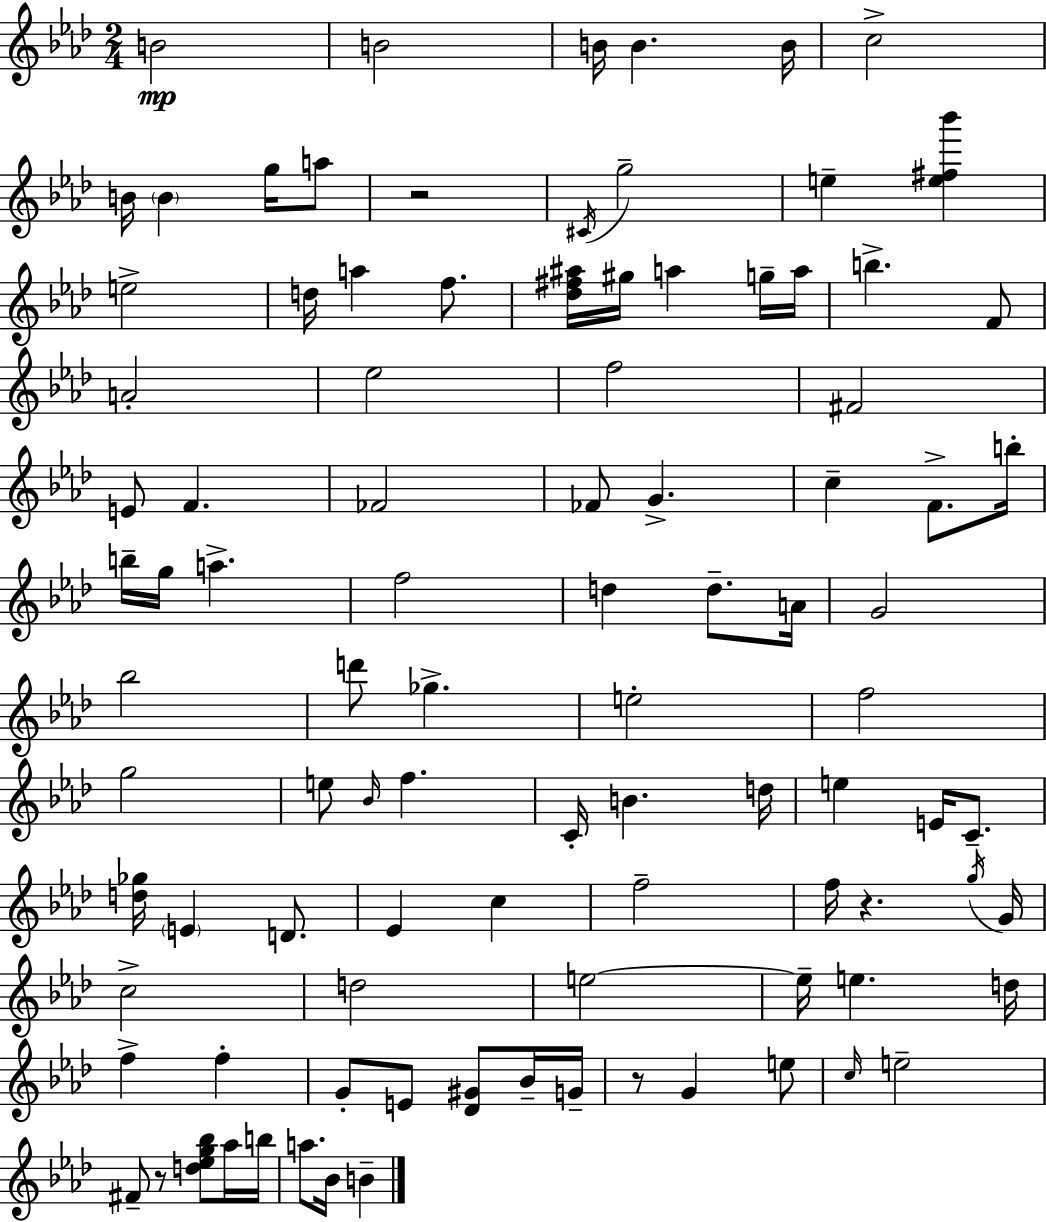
B4/h B4/h B4/s B4/q. B4/s C5/h B4/s B4/q G5/s A5/e R/h {C#4/s} G5/h E5/q [E5,F#5,Bb6]/q E5/h D5/s A5/q F5/e. [Db5,F#5,A#5]/s G#5/s A5/q G5/s A5/s B5/q. F4/e A4/h Eb5/h F5/h F#4/h E4/e F4/q. Fb4/h Fb4/e G4/q. C5/q F4/e. B5/s B5/s G5/s A5/q. F5/h D5/q D5/e. A4/s G4/h Bb5/h D6/e Gb5/q. E5/h F5/h G5/h E5/e {Bb4/s} F5/q. C4/s B4/q. D5/s E5/q E4/s C4/e. [D5,Gb5]/s E4/q D4/e. Eb4/q C5/q F5/h F5/s R/q. {G5/s} G4/s C5/h D5/h E5/h E5/s E5/q. D5/s F5/q F5/q G4/e E4/e [Db4,G#4]/e Bb4/s G4/s R/e G4/q E5/e {C5/s} E5/h F#4/e R/e [D5,Eb5,G5,Bb5]/e Ab5/s B5/s A5/e. Bb4/s B4/q